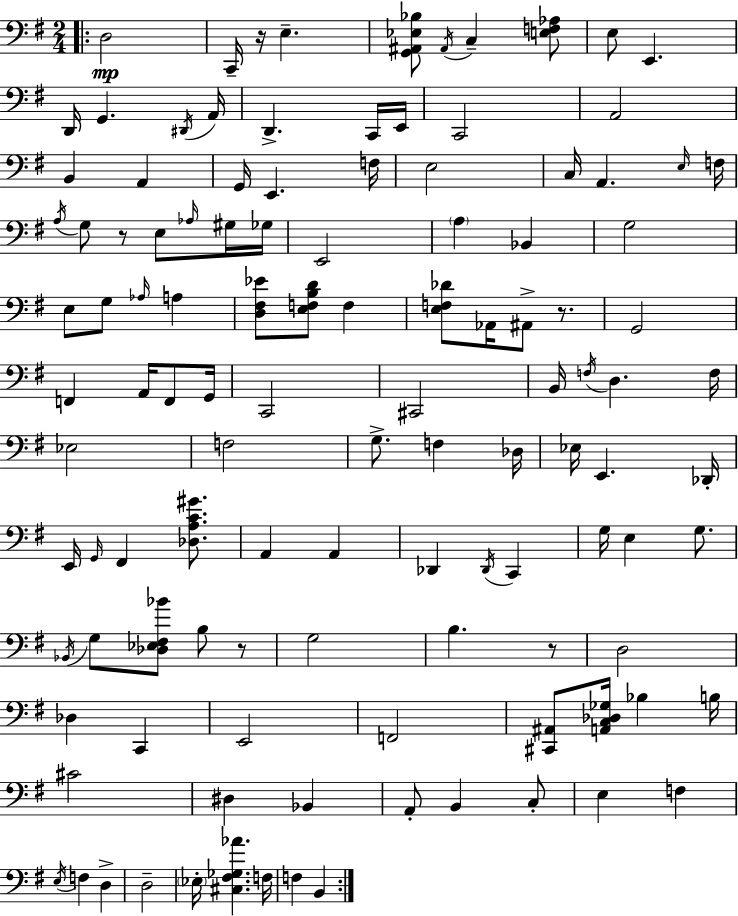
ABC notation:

X:1
T:
M:2/4
L:1/8
K:Em clef=bass
|: !mp!D,4 | !tenuto!C,,/2 z/2 !tenuto!E,3 | [G,,^A,,_E,_B,] {/^A,,/2} !tenuto!C,2 [=E,=F,_A,] | E, E,,3 |
D,,/2 G,,3 {/^D,,/2} A,,/2 | !accent!D,,3 C,,/2 E,,/2 | C,,4 | A,,4 |
B,,2 A,,2 | G,,/2 E,,3 =F,/2 | E,4 | C,/2 A,,3 {E,/2} =F,/2 |
{/A,/2} G, z E, {_A,/2} ^G,/2 _G,/2 | E,,4 | A,2 _B,,2 | G,4 |
E, G, {_A,/2} =A,2 | [D,F,_E] [=E,=F,B,D] =F,2 | [E,=F,_D] _A,,/2 !accent!^A,, z3/2 | G,,4 |
=F,,2 A,,/2 =F,, G,,/2 | C,,4 | ^C,,4 | B,,/2 {/=F,/2} D,3 =F,/2 |
_E,4 | =F,4 | !accent!G,3/2 =F,2 _D,/2 | _E,/2 =E,,3 ._D,,/2 |
E,,/2 {G,,/2} F,,2 [_D,A,C^G]3/2 | A,,2 A,,2 | _D,,2 {/_D,,/2} C,,2 | G,/2 E,2 G,3/2 |
{/_B,,/2} G, [_D,_E,F,_B] =B, z | G,4 | B,3 z | D,4 |
_D,2 C,,2 | E,,4 | =F,,4 | [^C,,^A,,] [=A,,=C,_D,_G,]/2 _B,2 =B,/2 |
^C4 | ^D,2 _B,,2 | .A,, B,,2 .C, | E,2 =F,2 |
{/E,/2} =F,2 !accent!D,2 | !tenuto!D,4 | ._E,/2 [^C,F,_G,_A]3 =F,/2 | =F,2 B,,2 :|